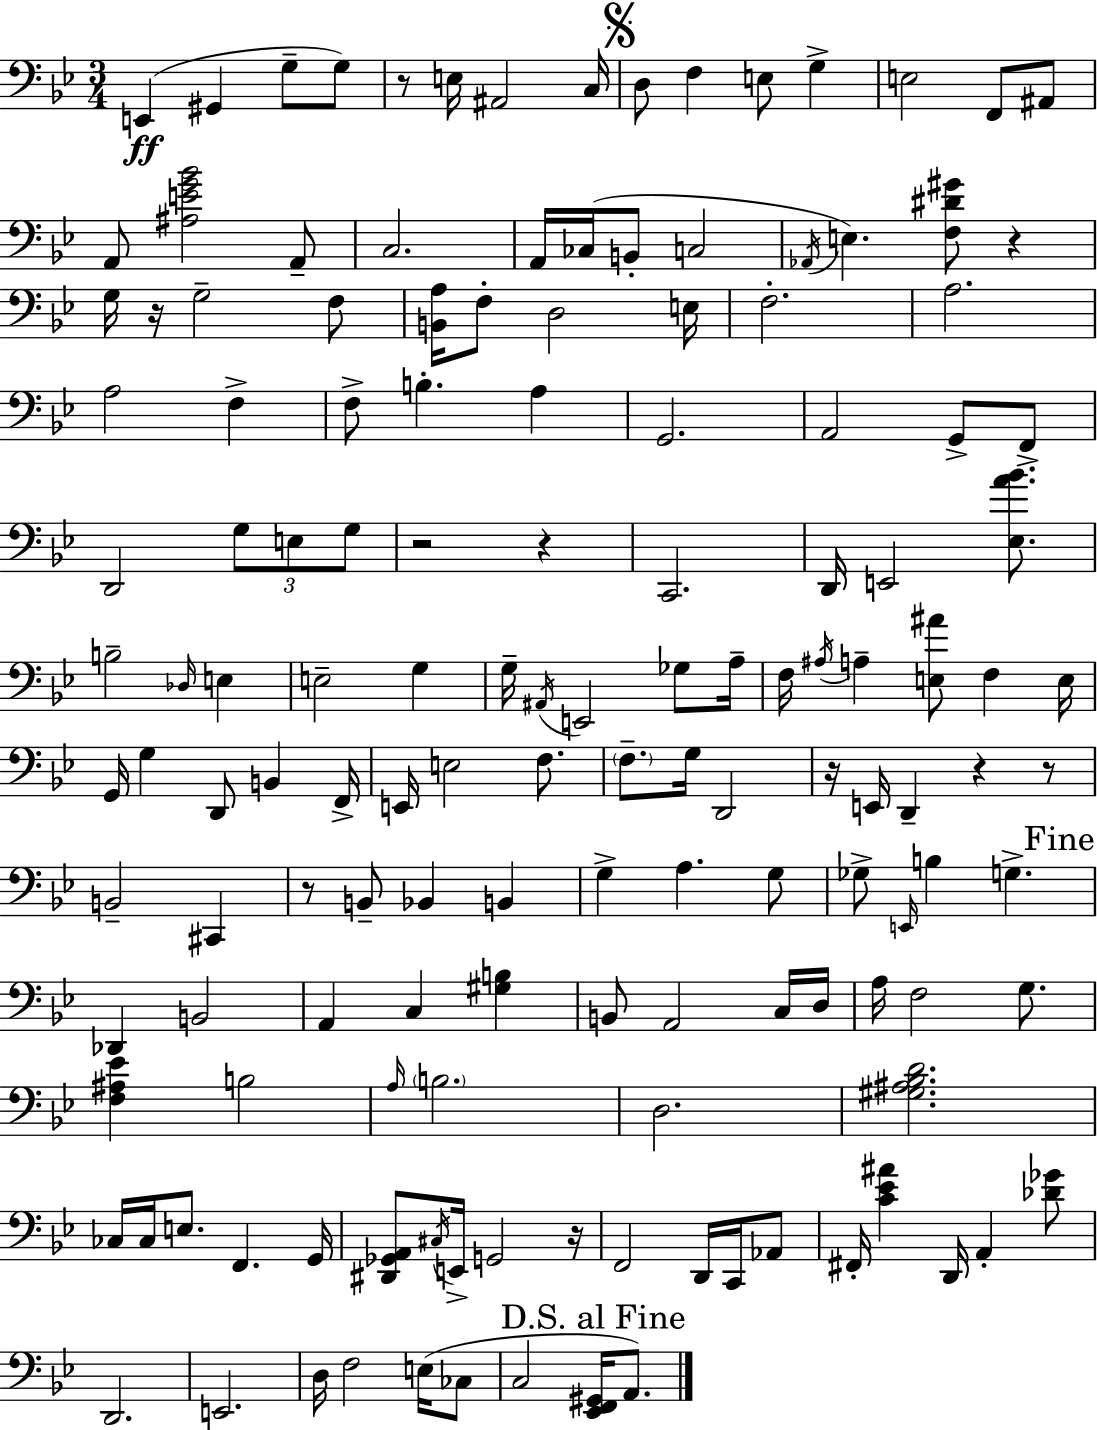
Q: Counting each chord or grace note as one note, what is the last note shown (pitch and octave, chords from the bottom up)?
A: A2